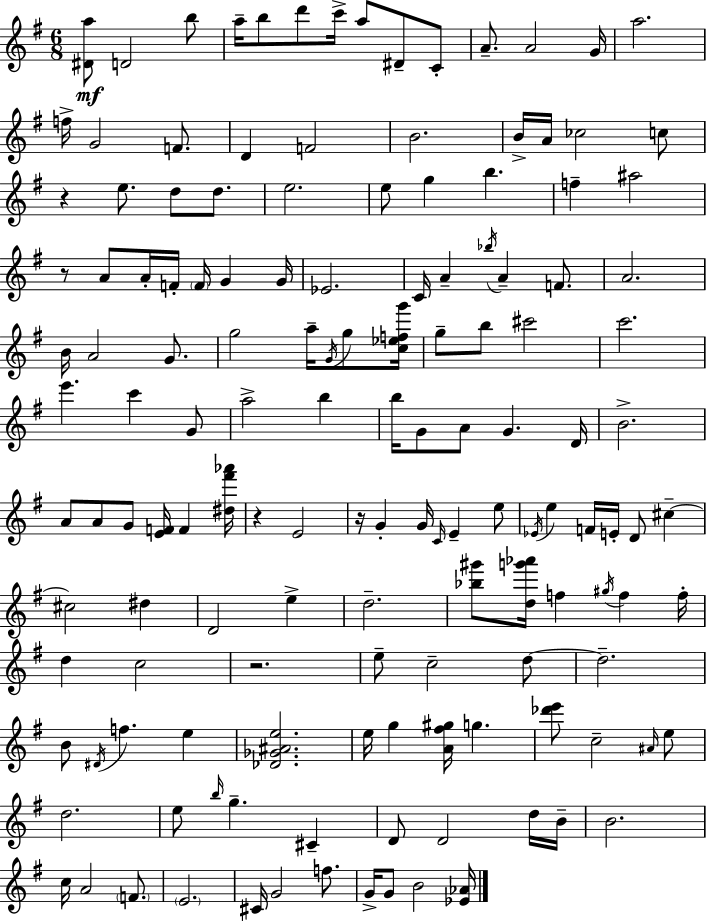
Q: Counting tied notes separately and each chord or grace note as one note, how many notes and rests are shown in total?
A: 143